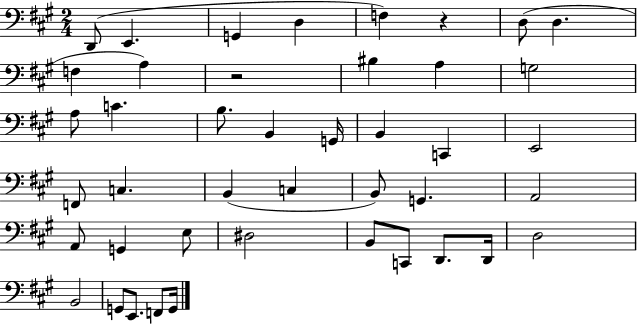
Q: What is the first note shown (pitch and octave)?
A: D2